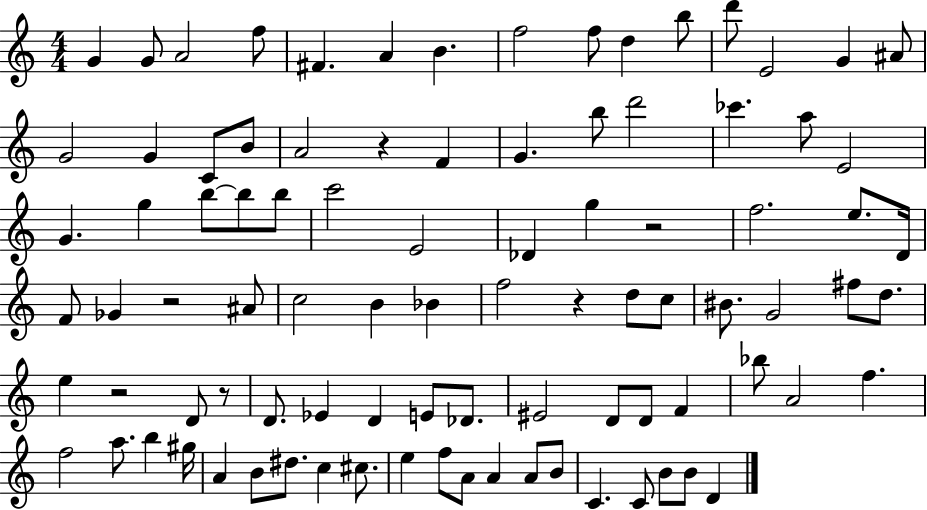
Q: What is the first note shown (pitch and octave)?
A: G4